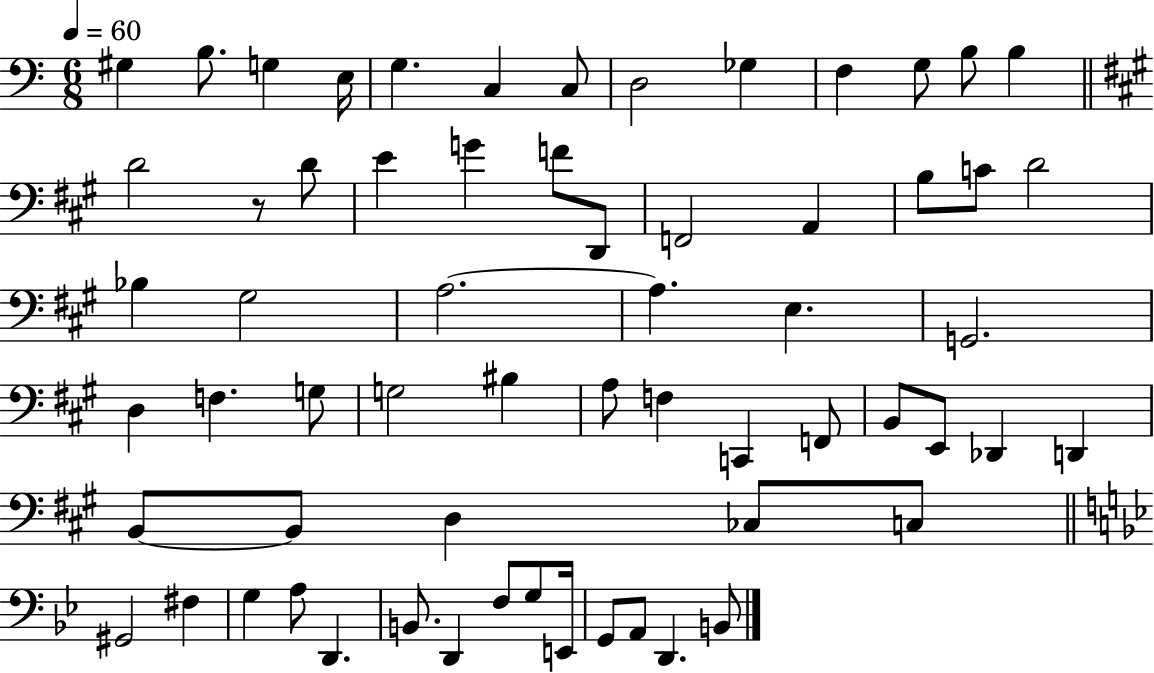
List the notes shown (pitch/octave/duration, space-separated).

G#3/q B3/e. G3/q E3/s G3/q. C3/q C3/e D3/h Gb3/q F3/q G3/e B3/e B3/q D4/h R/e D4/e E4/q G4/q F4/e D2/e F2/h A2/q B3/e C4/e D4/h Bb3/q G#3/h A3/h. A3/q. E3/q. G2/h. D3/q F3/q. G3/e G3/h B#3/q A3/e F3/q C2/q F2/e B2/e E2/e Db2/q D2/q B2/e B2/e D3/q Cb3/e C3/e G#2/h F#3/q G3/q A3/e D2/q. B2/e. D2/q F3/e G3/e E2/s G2/e A2/e D2/q. B2/e